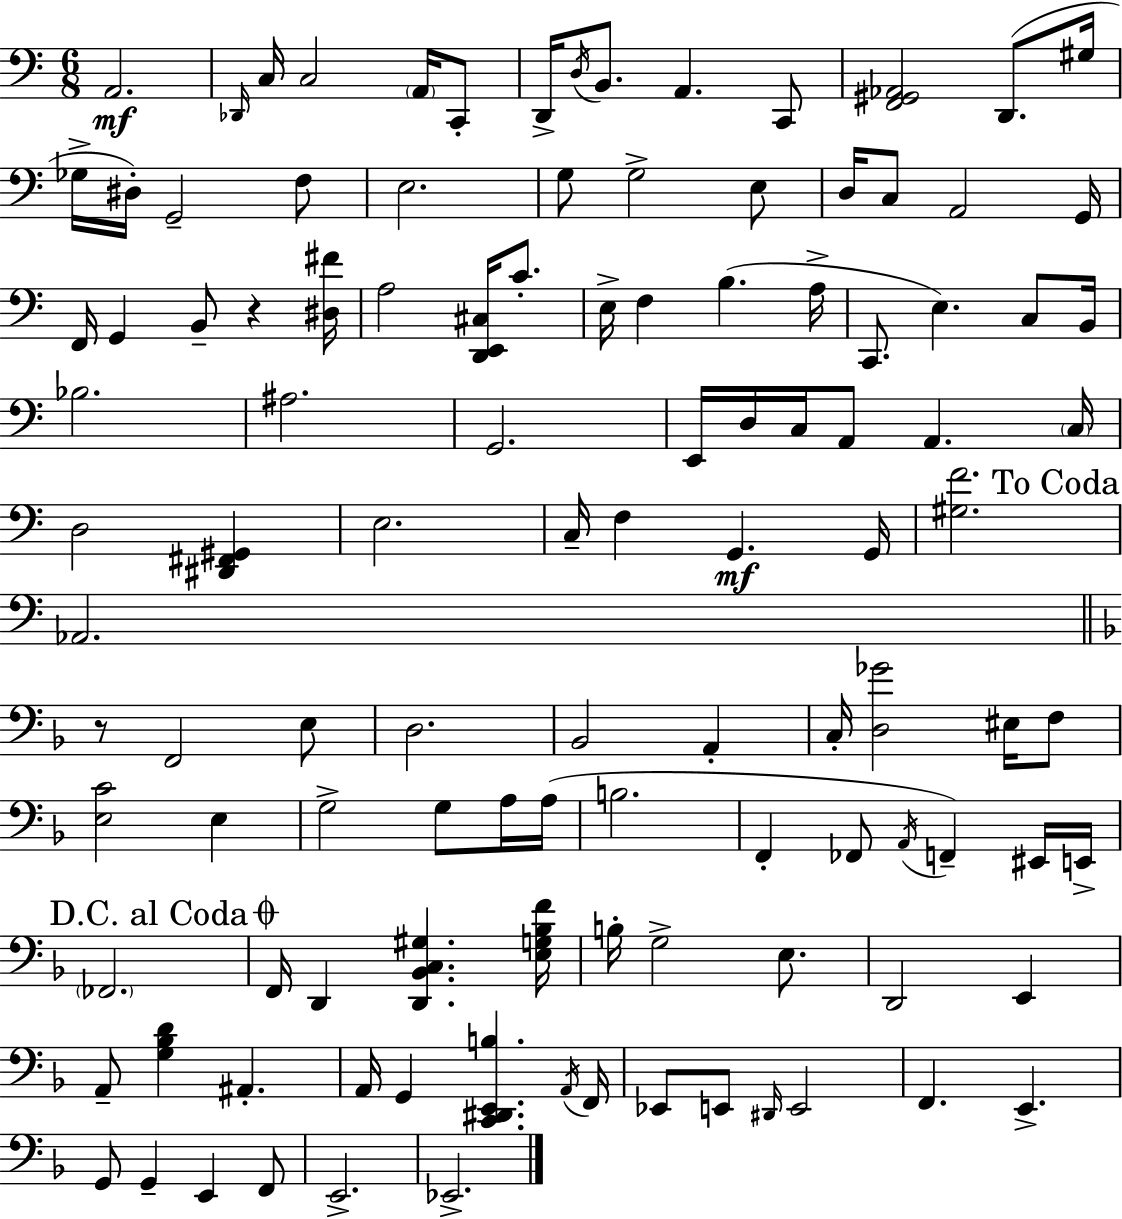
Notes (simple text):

A2/h. {Db2/s} C3/s C3/h A2/s C2/e D2/s {D3/s} B2/e. A2/q. C2/e [F2,G#2,Ab2]/h D2/e. G#3/s Gb3/s D#3/s G2/h F3/e E3/h. G3/e G3/h E3/e D3/s C3/e A2/h G2/s F2/s G2/q B2/e R/q [D#3,F#4]/s A3/h [D2,E2,C#3]/s C4/e. E3/s F3/q B3/q. A3/s C2/e. E3/q. C3/e B2/s Bb3/h. A#3/h. G2/h. E2/s D3/s C3/s A2/e A2/q. C3/s D3/h [D#2,F#2,G#2]/q E3/h. C3/s F3/q G2/q. G2/s [G#3,F4]/h. Ab2/h. R/e F2/h E3/e D3/h. Bb2/h A2/q C3/s [D3,Gb4]/h E#3/s F3/e [E3,C4]/h E3/q G3/h G3/e A3/s A3/s B3/h. F2/q Fb2/e {A2/s} F2/q E#2/s E2/s Fb2/h. F2/s D2/q [D2,Bb2,C3,G#3]/q. [E3,G3,Bb3,F4]/s B3/s G3/h E3/e. D2/h E2/q A2/e [G3,Bb3,D4]/q A#2/q. A2/s G2/q [C2,D#2,E2,B3]/q. {A2/s} F2/s Eb2/e E2/e {D#2/s} E2/h F2/q. E2/q. G2/e G2/q E2/q F2/e E2/h. Eb2/h.